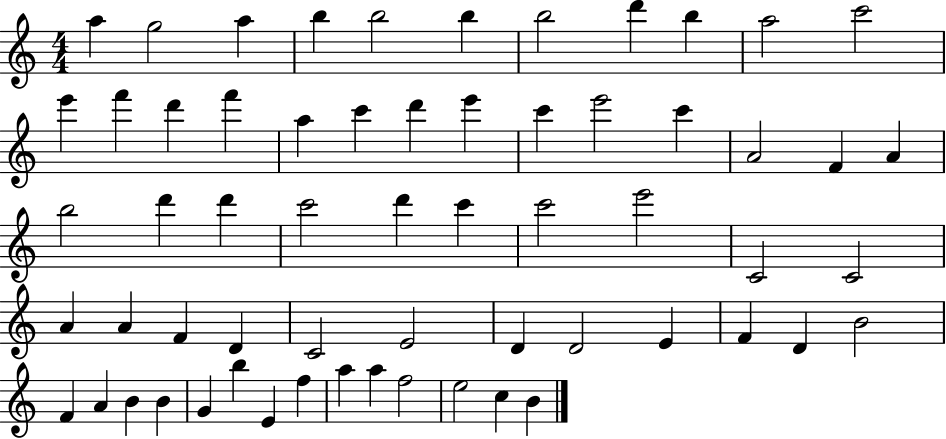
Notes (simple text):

A5/q G5/h A5/q B5/q B5/h B5/q B5/h D6/q B5/q A5/h C6/h E6/q F6/q D6/q F6/q A5/q C6/q D6/q E6/q C6/q E6/h C6/q A4/h F4/q A4/q B5/h D6/q D6/q C6/h D6/q C6/q C6/h E6/h C4/h C4/h A4/q A4/q F4/q D4/q C4/h E4/h D4/q D4/h E4/q F4/q D4/q B4/h F4/q A4/q B4/q B4/q G4/q B5/q E4/q F5/q A5/q A5/q F5/h E5/h C5/q B4/q